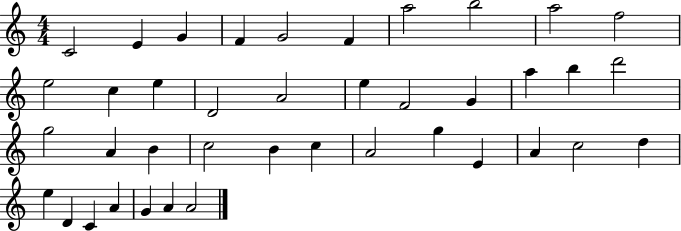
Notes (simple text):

C4/h E4/q G4/q F4/q G4/h F4/q A5/h B5/h A5/h F5/h E5/h C5/q E5/q D4/h A4/h E5/q F4/h G4/q A5/q B5/q D6/h G5/h A4/q B4/q C5/h B4/q C5/q A4/h G5/q E4/q A4/q C5/h D5/q E5/q D4/q C4/q A4/q G4/q A4/q A4/h